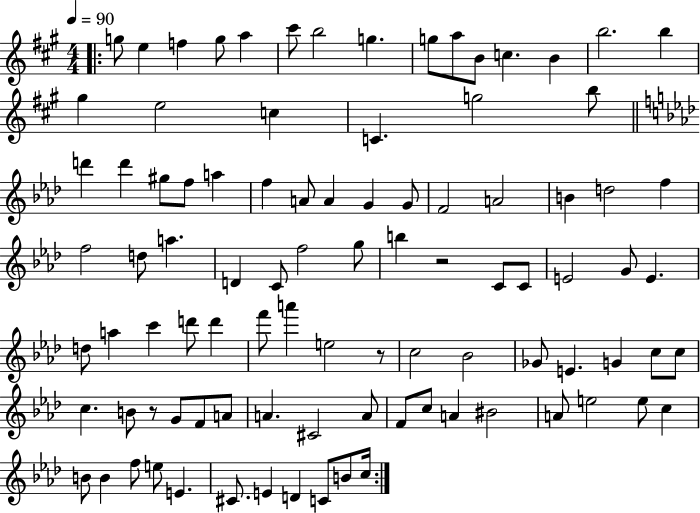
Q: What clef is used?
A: treble